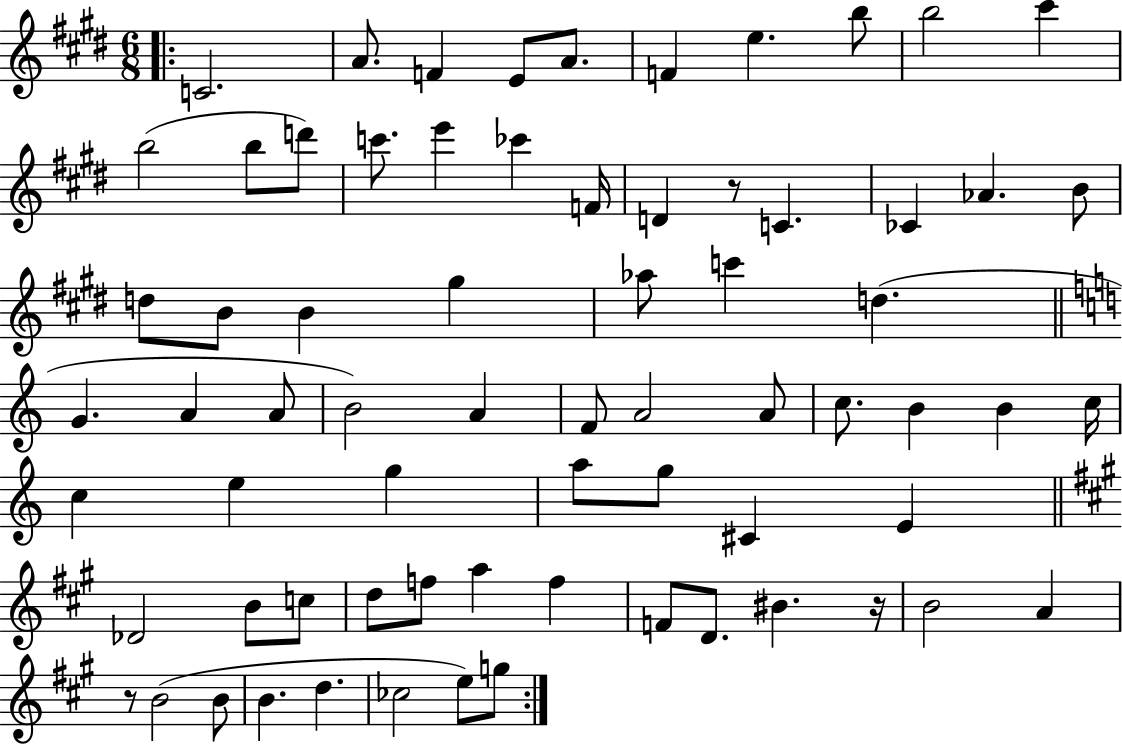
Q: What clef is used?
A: treble